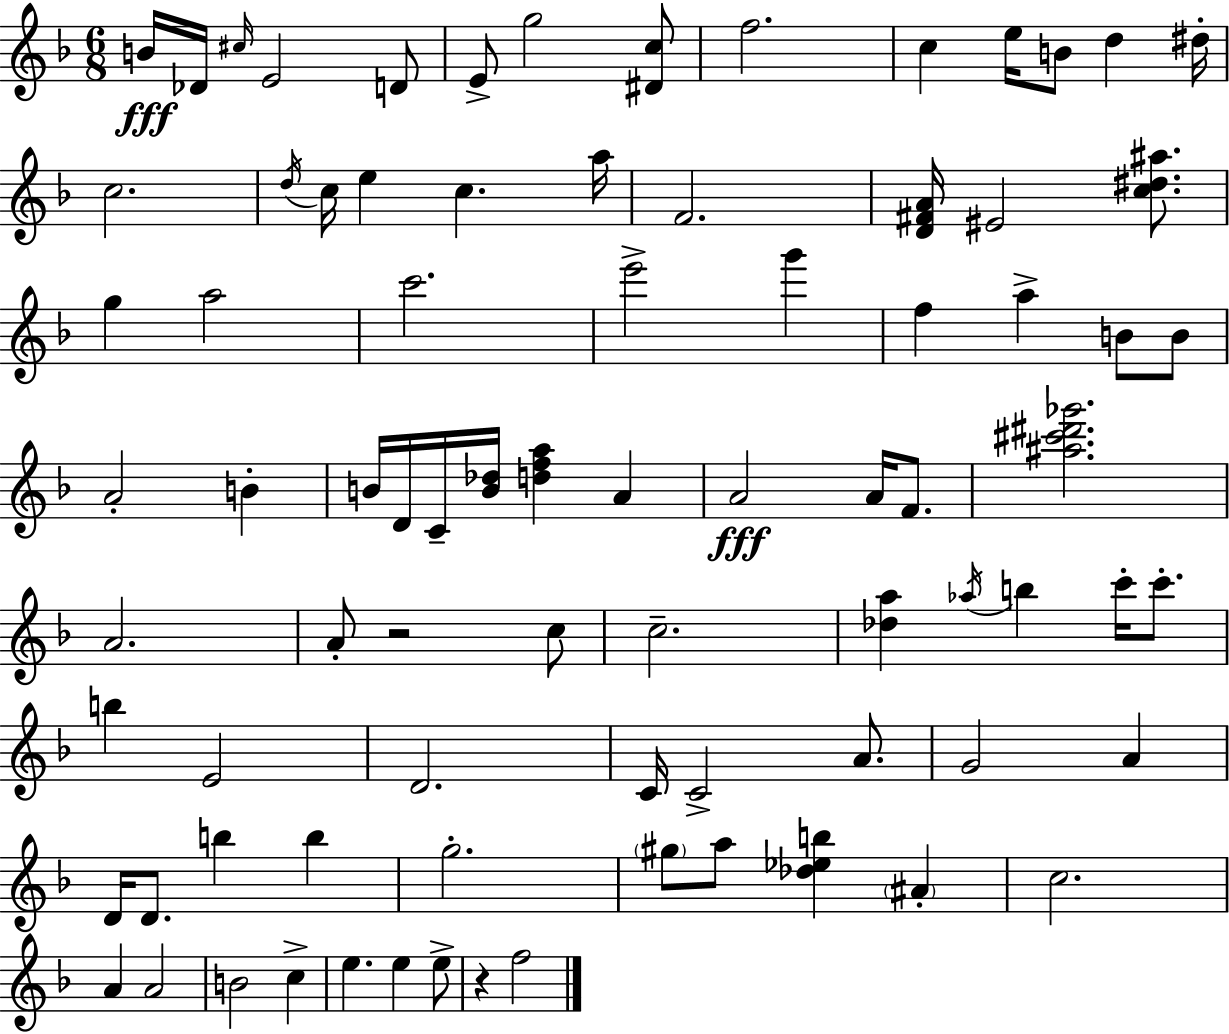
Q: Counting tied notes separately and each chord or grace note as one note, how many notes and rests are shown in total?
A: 82